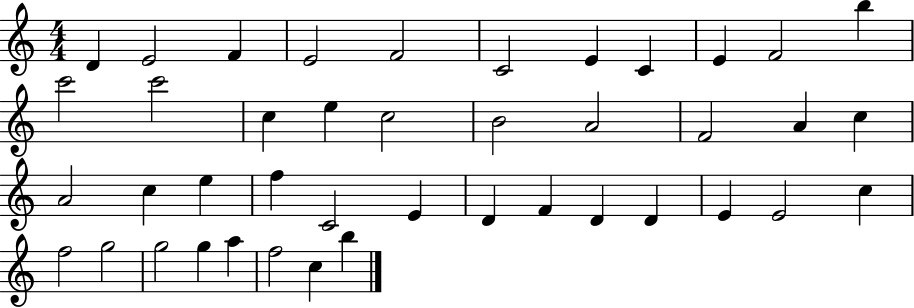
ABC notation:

X:1
T:
M:4/4
L:1/8
K:C
D2 E4 F2 | E4 F4 | C4 E2 C2 | E2 F4 b2 |
c'4 c'4 | c2 e2 c4 | B4 A4 | F4 A2 c2 |
A4 c2 e2 | f2 C4 E2 | D2 F2 D2 D2 | E2 E4 c2 |
f4 g4 | g4 g2 a2 | f4 c2 b2 |]